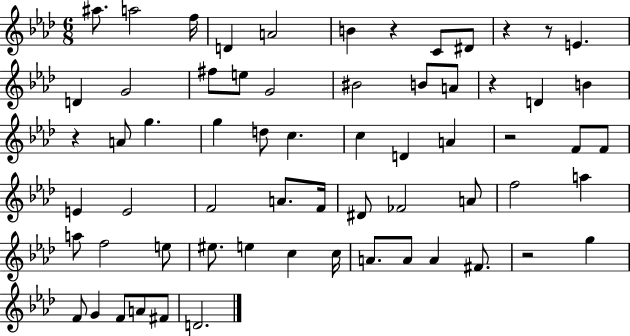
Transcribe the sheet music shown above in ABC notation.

X:1
T:
M:6/8
L:1/8
K:Ab
^a3/2 =a4 f/2 | =D2 =A4 | =B2 z2 C ^D | z2 z =E3 |
=D2 G4 | ^f =e G4 | ^B4 =B =A | z2 =D2 =B2 |
z2 =A g3 | g2 =d c3 | c2 =D2 =A2 | z4 F F |
=E2 =E4 | F4 =A3/2 F/2 | ^D _F4 =A | f4 =a2 |
=a f4 =e | ^e3/2 =e2 c2 c/2 | =A3/2 =A =A2 ^F3/2 | z4 g2 |
F G2 F =A ^F | =D6 |]